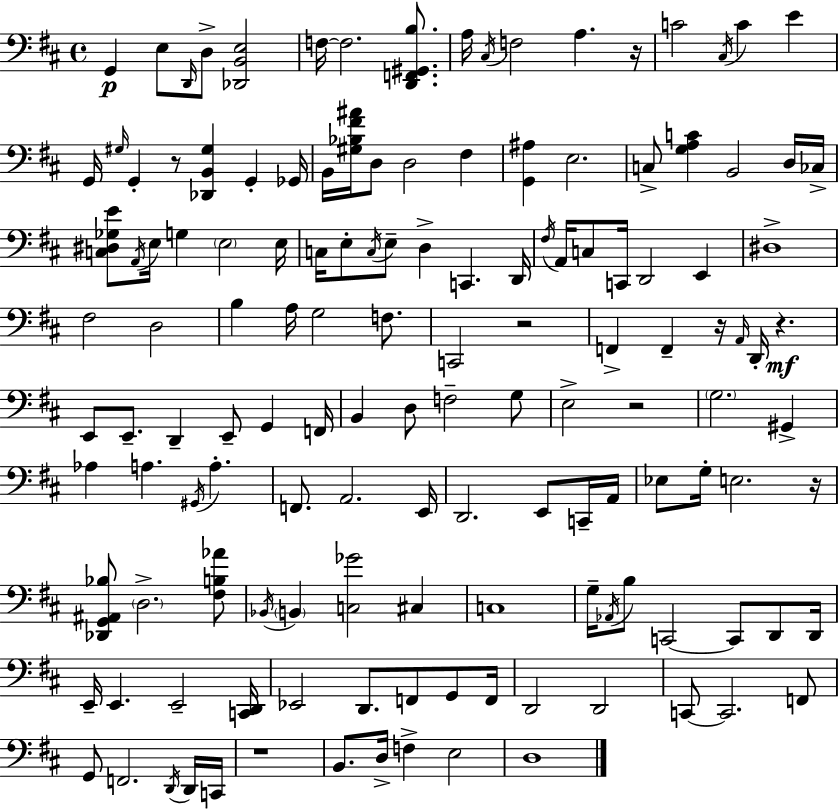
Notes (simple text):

G2/q E3/e {D2/s} D3/e [Db2,B2,E3]/h F3/s F3/h. [D2,F2,G#2,B3]/e. A3/s {C#3/s} F3/h A3/q. R/s C4/h {C#3/s} C4/q E4/q G2/s {G#3/s} G2/q R/e [Db2,B2,G#3]/q G2/q Gb2/s B2/s [G#3,Bb3,F#4,A#4]/s D3/e D3/h F#3/q [G2,A#3]/q E3/h. C3/e [G3,A3,C4]/q B2/h D3/s Cb3/s [C3,D#3,Gb3,E4]/e {A2/s} E3/s G3/q E3/h E3/s C3/s E3/e {C3/s} E3/e D3/q C2/q. D2/s {F#3/s} A2/s C3/e C2/s D2/h E2/q D#3/w F#3/h D3/h B3/q A3/s G3/h F3/e. C2/h R/h F2/q F2/q R/s {A2/s} D2/s R/q. E2/e E2/e. D2/q E2/e G2/q F2/s B2/q D3/e F3/h G3/e E3/h R/h G3/h. G#2/q Ab3/q A3/q. {G#2/s} A3/q. F2/e. A2/h. E2/s D2/h. E2/e C2/s A2/s Eb3/e G3/s E3/h. R/s [Db2,G2,A#2,Bb3]/e D3/h. [F#3,B3,Ab4]/e {Bb2/s} B2/q [C3,Gb4]/h C#3/q C3/w G3/s {Ab2/s} B3/e C2/h C2/e D2/e D2/s E2/s E2/q. E2/h [C2,D2]/s Eb2/h D2/e. F2/e G2/e F2/s D2/h D2/h C2/e C2/h. F2/e G2/e F2/h. {D2/s} D2/s C2/s R/w B2/e. D3/s F3/q E3/h D3/w